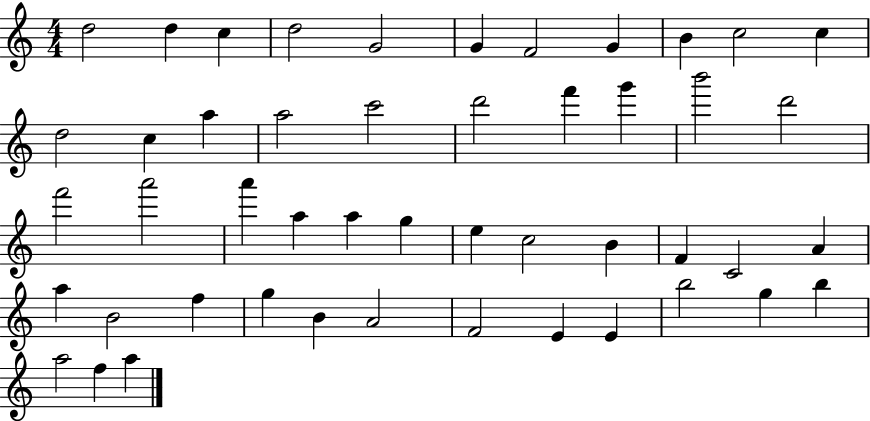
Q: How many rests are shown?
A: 0